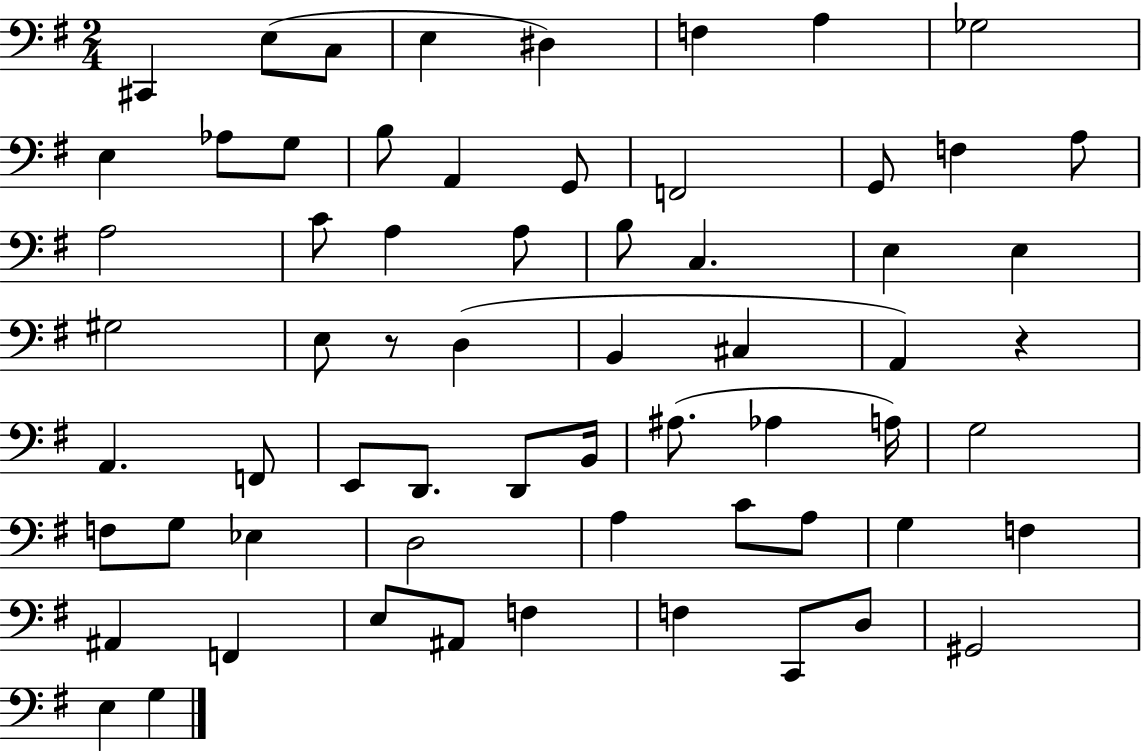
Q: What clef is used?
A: bass